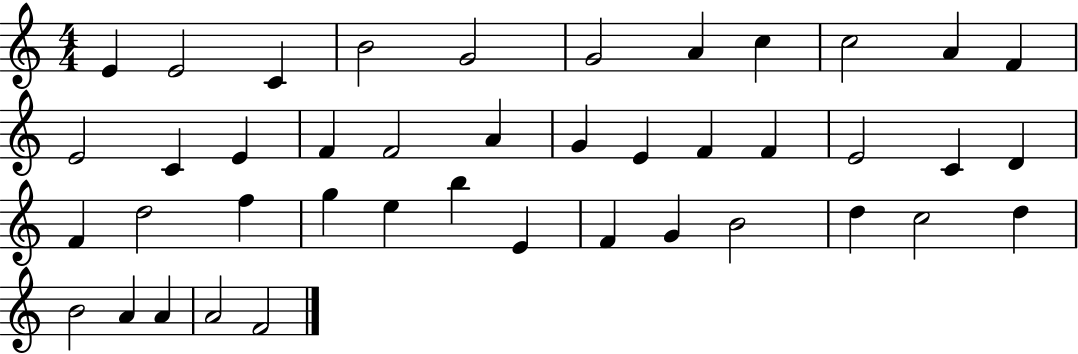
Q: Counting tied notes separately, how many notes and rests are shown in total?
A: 42